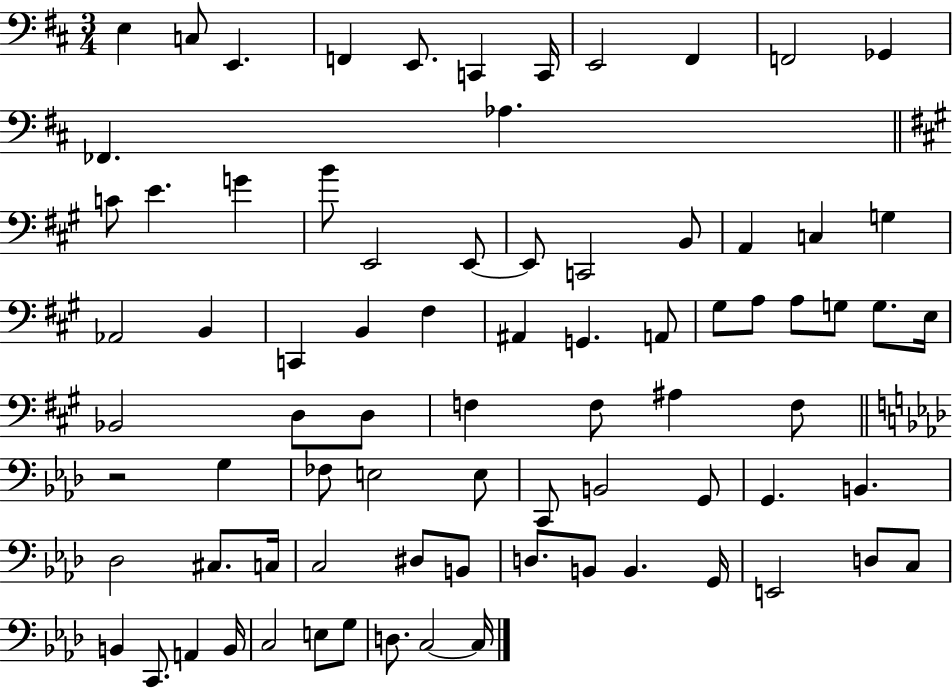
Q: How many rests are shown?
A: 1